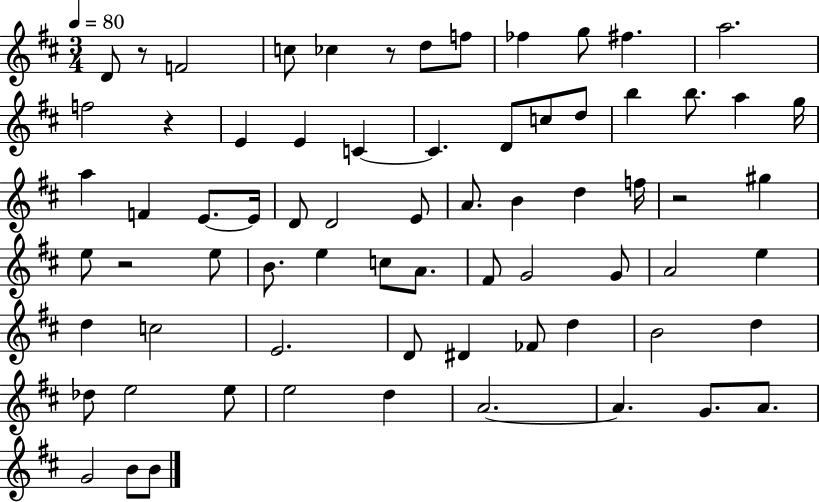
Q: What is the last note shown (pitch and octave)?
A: B4